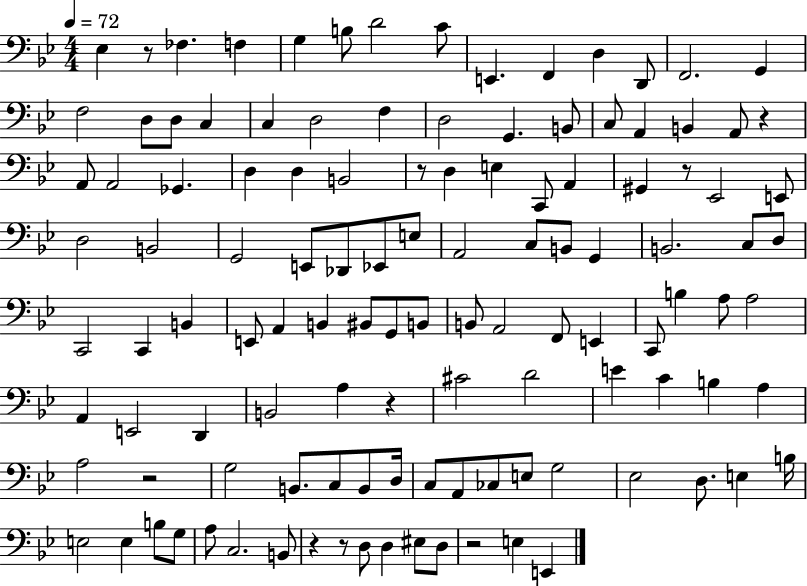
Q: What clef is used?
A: bass